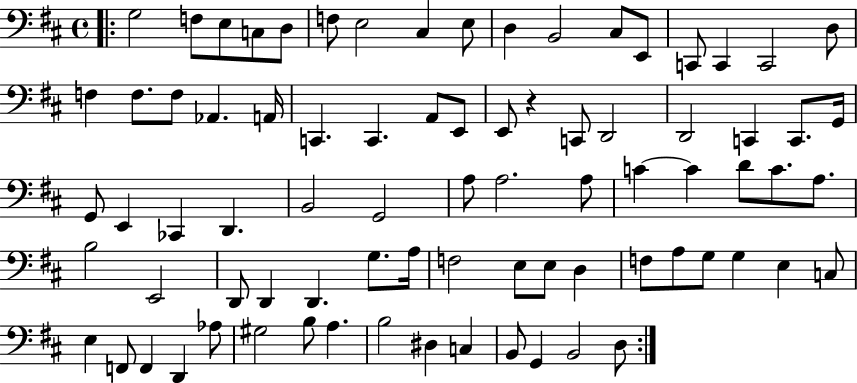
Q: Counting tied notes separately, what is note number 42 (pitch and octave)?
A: A3